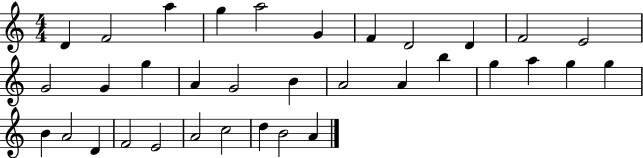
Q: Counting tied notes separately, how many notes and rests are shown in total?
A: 34